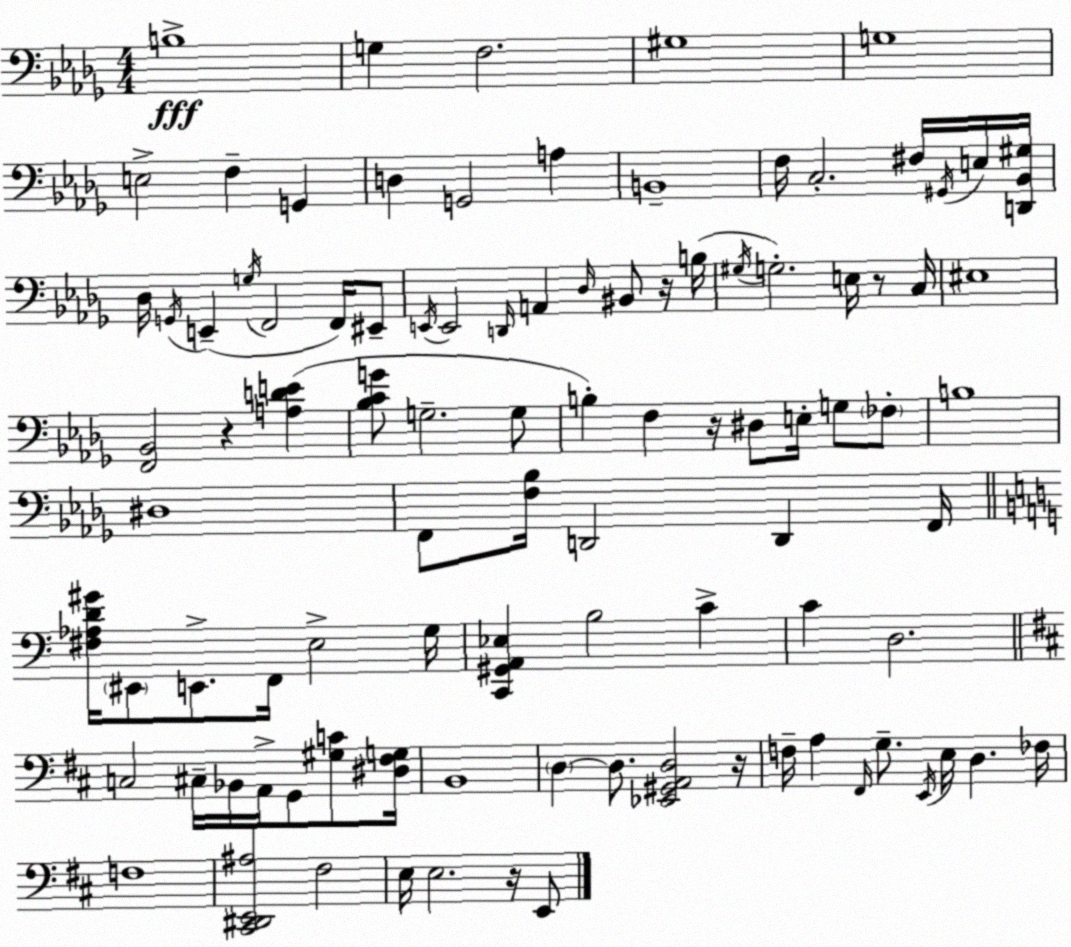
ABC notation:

X:1
T:
M:4/4
L:1/8
K:Bbm clef=bass
!fff!!accent!=B,8 | =G,2 F,6 | ^G,8 | =G,8 |
!accent!=E,4 !tenuto!F,2 =G,,2 | =D,2 =G,,4 =A,2 | !tenuto!=B,,8 | F,/2 .C,6 ^F,/2 {/^G,,/2} =E,/2 [=D,,B,,^G,]/2 |
D,/2 {/=G,,/2} (!tenuto!=E,,2 {/=G,/2} F,,4 F,,/2) !tenuto!^E,, | {/=E,,/2} =E,,4 {=D,,/2} =A,,2 {_D,/2} ^B,, z/2 (=B,/2 | {/^G,/2} .=G,6) =E,/2 z C,/2 | ^E,8 |
[F,,B,,]4 z2 ([=A,=D=E]2 | [B,C=G] !tenuto!=G,6 =G, | .=B,2) F,2 z/2 ^D, .=E,/2 =G, ._F, | =B,8 |
^D,8 | F,, [F,B,]/2 =D,,4 =D,,2 F,,/2 ||
K:C clef=bass
[^F,_A,D^G]/2 ^E,, !accent!=E,,3/2 =F,,/2 !accent!=E,4 =G,/2 | [C,,^G,,A,,_E,]2 B,4 !accent!C2 | C2 D,6 ||
K:Bm clef=bass
=C,4 !tenuto!^C,/2 _B,,/2 !accent!A,,/2 G,, [^G,=C] [^D,F,=G,]/2 | B,,8 | D,2- D,3/2 [_E,,^G,,A,,D,]4 z/2 | !tenuto!=F,/2 A,2 {^F,,/2} !tenuto!G,3/2 {/E,,/2} E,/2 D,3 _F,/2 |
=F,8 | [C,,^D,,E,,^A,]4 F,4 | E,/2 E,6 z/2 E,, |]